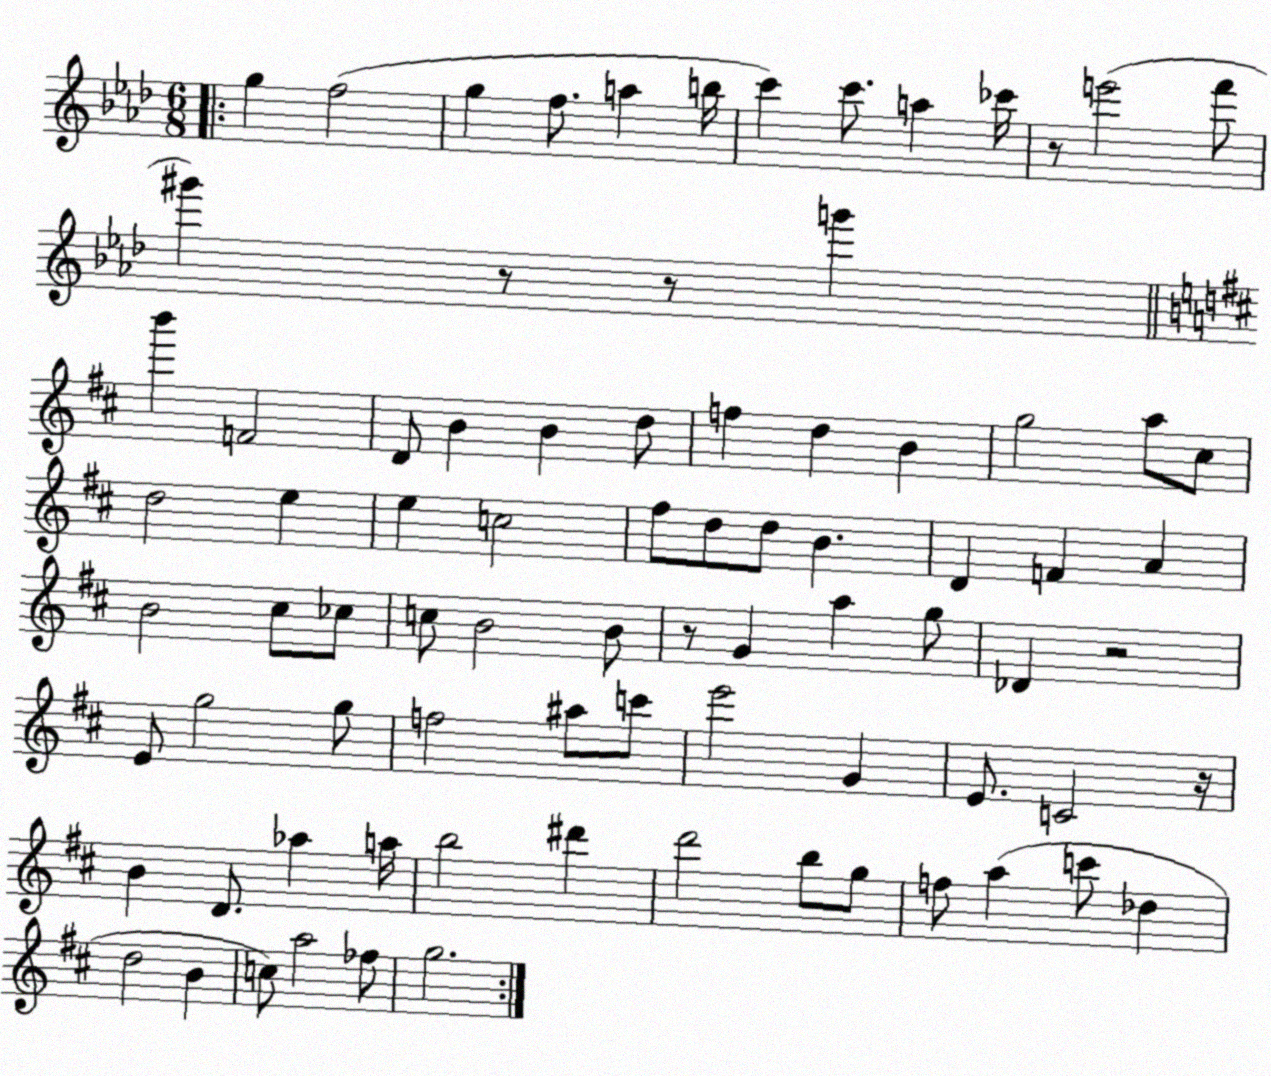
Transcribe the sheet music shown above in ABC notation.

X:1
T:
M:6/8
L:1/8
K:Ab
|: g2 (f4 | g2 f3/2 =a2 =b/2 | c'2) c'3/2 =a2 _c'/2 | z (=e'4 f' |
^g'2) z z =g'2 ||
K:D
b'2 =F4 | D B2 B2 d | =f2 d2 B2 | g4 a c |
d4 e2 | e2 =c4 | f d d B3 | D2 =F2 A2 |
B4 c _c | =c B4 B | z G2 a2 g | _D2 z4 |
E g4 g | =f4 ^a =c' | e'4 G2 | E3/2 =C4 z/2 |
B2 D3/2 _a2 =a/2 | b4 ^d'2 | d'4 b g | =f (a2 =c' _d2 |
d4 B2 | =c) a4 _f | g6 :|